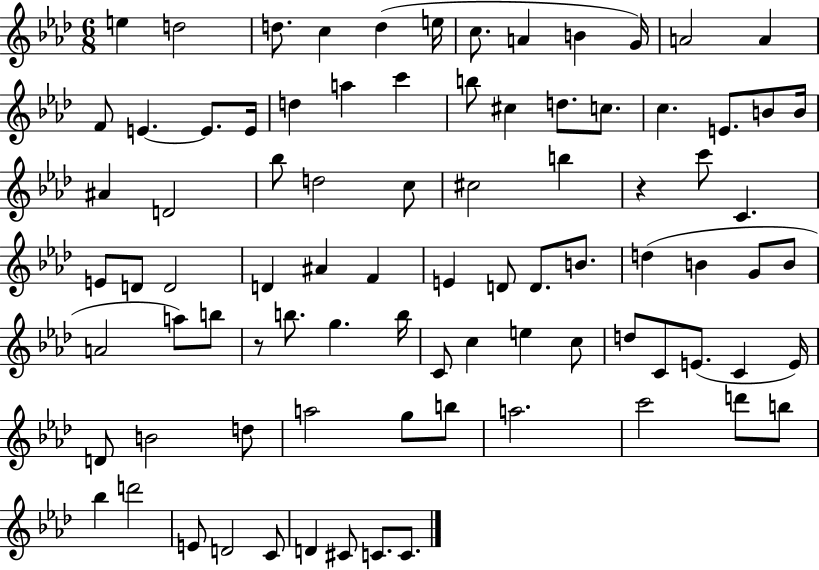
X:1
T:
M:6/8
L:1/8
K:Ab
=e2 =d4 | =d3/2 c2 (=d2 =e/2 | c3/2 =A2 =B2 G/2) | =A4 =A2 |
F =E3- =E3/2 =E/2 | =d2 =a2 c'2 | =b ^c2 =d3/2 =c3/2 | c3 =E3/2 =B =B/2 |
^A2 =D4 | b =d4 c | ^c4 =b2 | z2 c' C3 |
=E =D =D4 | =D2 ^A2 F2 | =E2 =D =D3/2 =B3/2 | (=d2 =B2 G =B |
=A4 =a) =b | z =b3/2 g3 =b/2 | C c2 =e2 c | =d C (=E3/2 C2 =E/2) |
=D =B4 =d | =a4 g =b | =a6 | c'4 =d' =b |
b2 =d'4 | =E =D4 C | =D2 ^C =C3/2 =C3/2 |]